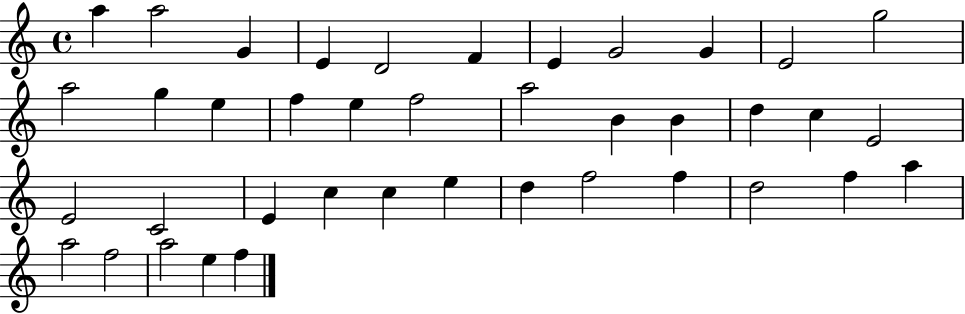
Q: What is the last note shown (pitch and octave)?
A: F5